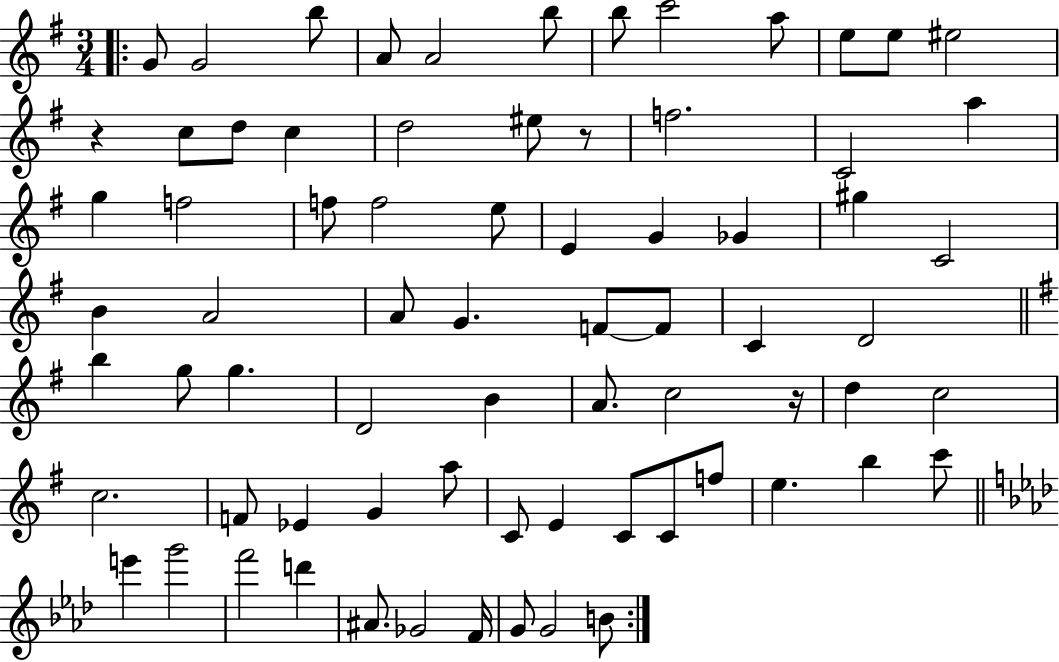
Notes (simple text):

G4/e G4/h B5/e A4/e A4/h B5/e B5/e C6/h A5/e E5/e E5/e E#5/h R/q C5/e D5/e C5/q D5/h E#5/e R/e F5/h. C4/h A5/q G5/q F5/h F5/e F5/h E5/e E4/q G4/q Gb4/q G#5/q C4/h B4/q A4/h A4/e G4/q. F4/e F4/e C4/q D4/h B5/q G5/e G5/q. D4/h B4/q A4/e. C5/h R/s D5/q C5/h C5/h. F4/e Eb4/q G4/q A5/e C4/e E4/q C4/e C4/e F5/e E5/q. B5/q C6/e E6/q G6/h F6/h D6/q A#4/e. Gb4/h F4/s G4/e G4/h B4/e